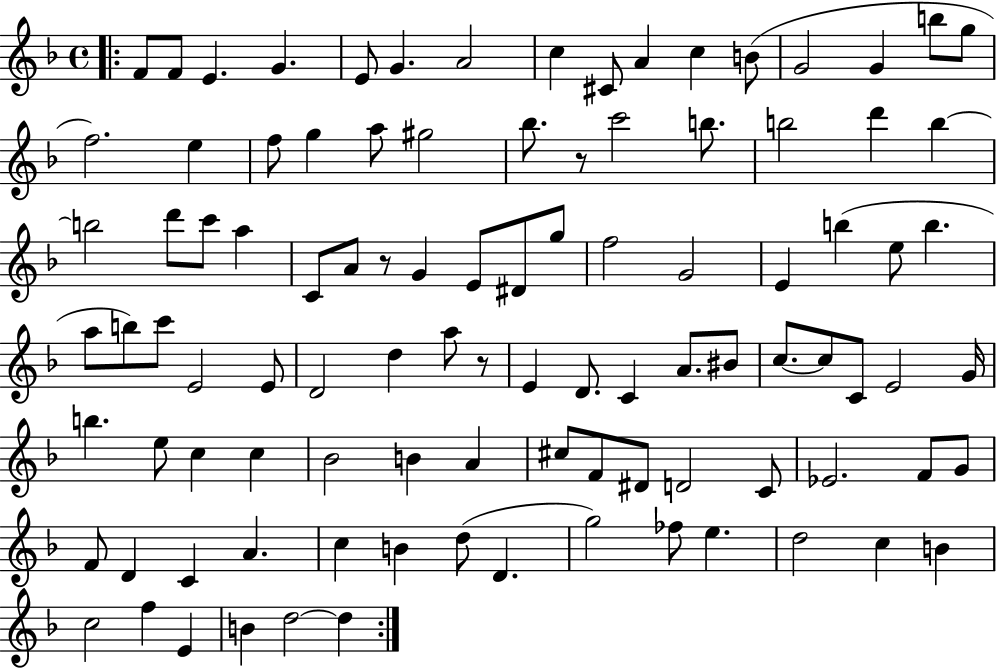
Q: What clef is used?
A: treble